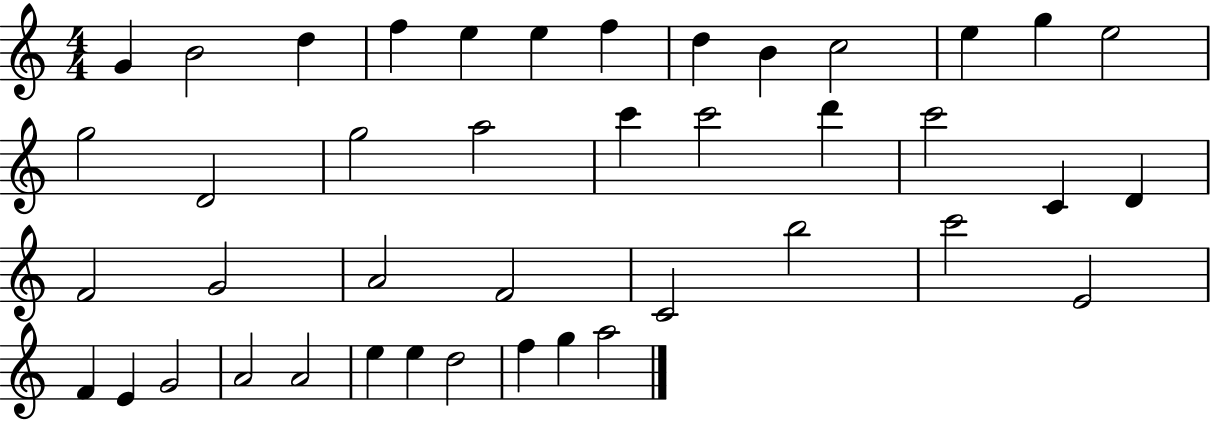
G4/q B4/h D5/q F5/q E5/q E5/q F5/q D5/q B4/q C5/h E5/q G5/q E5/h G5/h D4/h G5/h A5/h C6/q C6/h D6/q C6/h C4/q D4/q F4/h G4/h A4/h F4/h C4/h B5/h C6/h E4/h F4/q E4/q G4/h A4/h A4/h E5/q E5/q D5/h F5/q G5/q A5/h